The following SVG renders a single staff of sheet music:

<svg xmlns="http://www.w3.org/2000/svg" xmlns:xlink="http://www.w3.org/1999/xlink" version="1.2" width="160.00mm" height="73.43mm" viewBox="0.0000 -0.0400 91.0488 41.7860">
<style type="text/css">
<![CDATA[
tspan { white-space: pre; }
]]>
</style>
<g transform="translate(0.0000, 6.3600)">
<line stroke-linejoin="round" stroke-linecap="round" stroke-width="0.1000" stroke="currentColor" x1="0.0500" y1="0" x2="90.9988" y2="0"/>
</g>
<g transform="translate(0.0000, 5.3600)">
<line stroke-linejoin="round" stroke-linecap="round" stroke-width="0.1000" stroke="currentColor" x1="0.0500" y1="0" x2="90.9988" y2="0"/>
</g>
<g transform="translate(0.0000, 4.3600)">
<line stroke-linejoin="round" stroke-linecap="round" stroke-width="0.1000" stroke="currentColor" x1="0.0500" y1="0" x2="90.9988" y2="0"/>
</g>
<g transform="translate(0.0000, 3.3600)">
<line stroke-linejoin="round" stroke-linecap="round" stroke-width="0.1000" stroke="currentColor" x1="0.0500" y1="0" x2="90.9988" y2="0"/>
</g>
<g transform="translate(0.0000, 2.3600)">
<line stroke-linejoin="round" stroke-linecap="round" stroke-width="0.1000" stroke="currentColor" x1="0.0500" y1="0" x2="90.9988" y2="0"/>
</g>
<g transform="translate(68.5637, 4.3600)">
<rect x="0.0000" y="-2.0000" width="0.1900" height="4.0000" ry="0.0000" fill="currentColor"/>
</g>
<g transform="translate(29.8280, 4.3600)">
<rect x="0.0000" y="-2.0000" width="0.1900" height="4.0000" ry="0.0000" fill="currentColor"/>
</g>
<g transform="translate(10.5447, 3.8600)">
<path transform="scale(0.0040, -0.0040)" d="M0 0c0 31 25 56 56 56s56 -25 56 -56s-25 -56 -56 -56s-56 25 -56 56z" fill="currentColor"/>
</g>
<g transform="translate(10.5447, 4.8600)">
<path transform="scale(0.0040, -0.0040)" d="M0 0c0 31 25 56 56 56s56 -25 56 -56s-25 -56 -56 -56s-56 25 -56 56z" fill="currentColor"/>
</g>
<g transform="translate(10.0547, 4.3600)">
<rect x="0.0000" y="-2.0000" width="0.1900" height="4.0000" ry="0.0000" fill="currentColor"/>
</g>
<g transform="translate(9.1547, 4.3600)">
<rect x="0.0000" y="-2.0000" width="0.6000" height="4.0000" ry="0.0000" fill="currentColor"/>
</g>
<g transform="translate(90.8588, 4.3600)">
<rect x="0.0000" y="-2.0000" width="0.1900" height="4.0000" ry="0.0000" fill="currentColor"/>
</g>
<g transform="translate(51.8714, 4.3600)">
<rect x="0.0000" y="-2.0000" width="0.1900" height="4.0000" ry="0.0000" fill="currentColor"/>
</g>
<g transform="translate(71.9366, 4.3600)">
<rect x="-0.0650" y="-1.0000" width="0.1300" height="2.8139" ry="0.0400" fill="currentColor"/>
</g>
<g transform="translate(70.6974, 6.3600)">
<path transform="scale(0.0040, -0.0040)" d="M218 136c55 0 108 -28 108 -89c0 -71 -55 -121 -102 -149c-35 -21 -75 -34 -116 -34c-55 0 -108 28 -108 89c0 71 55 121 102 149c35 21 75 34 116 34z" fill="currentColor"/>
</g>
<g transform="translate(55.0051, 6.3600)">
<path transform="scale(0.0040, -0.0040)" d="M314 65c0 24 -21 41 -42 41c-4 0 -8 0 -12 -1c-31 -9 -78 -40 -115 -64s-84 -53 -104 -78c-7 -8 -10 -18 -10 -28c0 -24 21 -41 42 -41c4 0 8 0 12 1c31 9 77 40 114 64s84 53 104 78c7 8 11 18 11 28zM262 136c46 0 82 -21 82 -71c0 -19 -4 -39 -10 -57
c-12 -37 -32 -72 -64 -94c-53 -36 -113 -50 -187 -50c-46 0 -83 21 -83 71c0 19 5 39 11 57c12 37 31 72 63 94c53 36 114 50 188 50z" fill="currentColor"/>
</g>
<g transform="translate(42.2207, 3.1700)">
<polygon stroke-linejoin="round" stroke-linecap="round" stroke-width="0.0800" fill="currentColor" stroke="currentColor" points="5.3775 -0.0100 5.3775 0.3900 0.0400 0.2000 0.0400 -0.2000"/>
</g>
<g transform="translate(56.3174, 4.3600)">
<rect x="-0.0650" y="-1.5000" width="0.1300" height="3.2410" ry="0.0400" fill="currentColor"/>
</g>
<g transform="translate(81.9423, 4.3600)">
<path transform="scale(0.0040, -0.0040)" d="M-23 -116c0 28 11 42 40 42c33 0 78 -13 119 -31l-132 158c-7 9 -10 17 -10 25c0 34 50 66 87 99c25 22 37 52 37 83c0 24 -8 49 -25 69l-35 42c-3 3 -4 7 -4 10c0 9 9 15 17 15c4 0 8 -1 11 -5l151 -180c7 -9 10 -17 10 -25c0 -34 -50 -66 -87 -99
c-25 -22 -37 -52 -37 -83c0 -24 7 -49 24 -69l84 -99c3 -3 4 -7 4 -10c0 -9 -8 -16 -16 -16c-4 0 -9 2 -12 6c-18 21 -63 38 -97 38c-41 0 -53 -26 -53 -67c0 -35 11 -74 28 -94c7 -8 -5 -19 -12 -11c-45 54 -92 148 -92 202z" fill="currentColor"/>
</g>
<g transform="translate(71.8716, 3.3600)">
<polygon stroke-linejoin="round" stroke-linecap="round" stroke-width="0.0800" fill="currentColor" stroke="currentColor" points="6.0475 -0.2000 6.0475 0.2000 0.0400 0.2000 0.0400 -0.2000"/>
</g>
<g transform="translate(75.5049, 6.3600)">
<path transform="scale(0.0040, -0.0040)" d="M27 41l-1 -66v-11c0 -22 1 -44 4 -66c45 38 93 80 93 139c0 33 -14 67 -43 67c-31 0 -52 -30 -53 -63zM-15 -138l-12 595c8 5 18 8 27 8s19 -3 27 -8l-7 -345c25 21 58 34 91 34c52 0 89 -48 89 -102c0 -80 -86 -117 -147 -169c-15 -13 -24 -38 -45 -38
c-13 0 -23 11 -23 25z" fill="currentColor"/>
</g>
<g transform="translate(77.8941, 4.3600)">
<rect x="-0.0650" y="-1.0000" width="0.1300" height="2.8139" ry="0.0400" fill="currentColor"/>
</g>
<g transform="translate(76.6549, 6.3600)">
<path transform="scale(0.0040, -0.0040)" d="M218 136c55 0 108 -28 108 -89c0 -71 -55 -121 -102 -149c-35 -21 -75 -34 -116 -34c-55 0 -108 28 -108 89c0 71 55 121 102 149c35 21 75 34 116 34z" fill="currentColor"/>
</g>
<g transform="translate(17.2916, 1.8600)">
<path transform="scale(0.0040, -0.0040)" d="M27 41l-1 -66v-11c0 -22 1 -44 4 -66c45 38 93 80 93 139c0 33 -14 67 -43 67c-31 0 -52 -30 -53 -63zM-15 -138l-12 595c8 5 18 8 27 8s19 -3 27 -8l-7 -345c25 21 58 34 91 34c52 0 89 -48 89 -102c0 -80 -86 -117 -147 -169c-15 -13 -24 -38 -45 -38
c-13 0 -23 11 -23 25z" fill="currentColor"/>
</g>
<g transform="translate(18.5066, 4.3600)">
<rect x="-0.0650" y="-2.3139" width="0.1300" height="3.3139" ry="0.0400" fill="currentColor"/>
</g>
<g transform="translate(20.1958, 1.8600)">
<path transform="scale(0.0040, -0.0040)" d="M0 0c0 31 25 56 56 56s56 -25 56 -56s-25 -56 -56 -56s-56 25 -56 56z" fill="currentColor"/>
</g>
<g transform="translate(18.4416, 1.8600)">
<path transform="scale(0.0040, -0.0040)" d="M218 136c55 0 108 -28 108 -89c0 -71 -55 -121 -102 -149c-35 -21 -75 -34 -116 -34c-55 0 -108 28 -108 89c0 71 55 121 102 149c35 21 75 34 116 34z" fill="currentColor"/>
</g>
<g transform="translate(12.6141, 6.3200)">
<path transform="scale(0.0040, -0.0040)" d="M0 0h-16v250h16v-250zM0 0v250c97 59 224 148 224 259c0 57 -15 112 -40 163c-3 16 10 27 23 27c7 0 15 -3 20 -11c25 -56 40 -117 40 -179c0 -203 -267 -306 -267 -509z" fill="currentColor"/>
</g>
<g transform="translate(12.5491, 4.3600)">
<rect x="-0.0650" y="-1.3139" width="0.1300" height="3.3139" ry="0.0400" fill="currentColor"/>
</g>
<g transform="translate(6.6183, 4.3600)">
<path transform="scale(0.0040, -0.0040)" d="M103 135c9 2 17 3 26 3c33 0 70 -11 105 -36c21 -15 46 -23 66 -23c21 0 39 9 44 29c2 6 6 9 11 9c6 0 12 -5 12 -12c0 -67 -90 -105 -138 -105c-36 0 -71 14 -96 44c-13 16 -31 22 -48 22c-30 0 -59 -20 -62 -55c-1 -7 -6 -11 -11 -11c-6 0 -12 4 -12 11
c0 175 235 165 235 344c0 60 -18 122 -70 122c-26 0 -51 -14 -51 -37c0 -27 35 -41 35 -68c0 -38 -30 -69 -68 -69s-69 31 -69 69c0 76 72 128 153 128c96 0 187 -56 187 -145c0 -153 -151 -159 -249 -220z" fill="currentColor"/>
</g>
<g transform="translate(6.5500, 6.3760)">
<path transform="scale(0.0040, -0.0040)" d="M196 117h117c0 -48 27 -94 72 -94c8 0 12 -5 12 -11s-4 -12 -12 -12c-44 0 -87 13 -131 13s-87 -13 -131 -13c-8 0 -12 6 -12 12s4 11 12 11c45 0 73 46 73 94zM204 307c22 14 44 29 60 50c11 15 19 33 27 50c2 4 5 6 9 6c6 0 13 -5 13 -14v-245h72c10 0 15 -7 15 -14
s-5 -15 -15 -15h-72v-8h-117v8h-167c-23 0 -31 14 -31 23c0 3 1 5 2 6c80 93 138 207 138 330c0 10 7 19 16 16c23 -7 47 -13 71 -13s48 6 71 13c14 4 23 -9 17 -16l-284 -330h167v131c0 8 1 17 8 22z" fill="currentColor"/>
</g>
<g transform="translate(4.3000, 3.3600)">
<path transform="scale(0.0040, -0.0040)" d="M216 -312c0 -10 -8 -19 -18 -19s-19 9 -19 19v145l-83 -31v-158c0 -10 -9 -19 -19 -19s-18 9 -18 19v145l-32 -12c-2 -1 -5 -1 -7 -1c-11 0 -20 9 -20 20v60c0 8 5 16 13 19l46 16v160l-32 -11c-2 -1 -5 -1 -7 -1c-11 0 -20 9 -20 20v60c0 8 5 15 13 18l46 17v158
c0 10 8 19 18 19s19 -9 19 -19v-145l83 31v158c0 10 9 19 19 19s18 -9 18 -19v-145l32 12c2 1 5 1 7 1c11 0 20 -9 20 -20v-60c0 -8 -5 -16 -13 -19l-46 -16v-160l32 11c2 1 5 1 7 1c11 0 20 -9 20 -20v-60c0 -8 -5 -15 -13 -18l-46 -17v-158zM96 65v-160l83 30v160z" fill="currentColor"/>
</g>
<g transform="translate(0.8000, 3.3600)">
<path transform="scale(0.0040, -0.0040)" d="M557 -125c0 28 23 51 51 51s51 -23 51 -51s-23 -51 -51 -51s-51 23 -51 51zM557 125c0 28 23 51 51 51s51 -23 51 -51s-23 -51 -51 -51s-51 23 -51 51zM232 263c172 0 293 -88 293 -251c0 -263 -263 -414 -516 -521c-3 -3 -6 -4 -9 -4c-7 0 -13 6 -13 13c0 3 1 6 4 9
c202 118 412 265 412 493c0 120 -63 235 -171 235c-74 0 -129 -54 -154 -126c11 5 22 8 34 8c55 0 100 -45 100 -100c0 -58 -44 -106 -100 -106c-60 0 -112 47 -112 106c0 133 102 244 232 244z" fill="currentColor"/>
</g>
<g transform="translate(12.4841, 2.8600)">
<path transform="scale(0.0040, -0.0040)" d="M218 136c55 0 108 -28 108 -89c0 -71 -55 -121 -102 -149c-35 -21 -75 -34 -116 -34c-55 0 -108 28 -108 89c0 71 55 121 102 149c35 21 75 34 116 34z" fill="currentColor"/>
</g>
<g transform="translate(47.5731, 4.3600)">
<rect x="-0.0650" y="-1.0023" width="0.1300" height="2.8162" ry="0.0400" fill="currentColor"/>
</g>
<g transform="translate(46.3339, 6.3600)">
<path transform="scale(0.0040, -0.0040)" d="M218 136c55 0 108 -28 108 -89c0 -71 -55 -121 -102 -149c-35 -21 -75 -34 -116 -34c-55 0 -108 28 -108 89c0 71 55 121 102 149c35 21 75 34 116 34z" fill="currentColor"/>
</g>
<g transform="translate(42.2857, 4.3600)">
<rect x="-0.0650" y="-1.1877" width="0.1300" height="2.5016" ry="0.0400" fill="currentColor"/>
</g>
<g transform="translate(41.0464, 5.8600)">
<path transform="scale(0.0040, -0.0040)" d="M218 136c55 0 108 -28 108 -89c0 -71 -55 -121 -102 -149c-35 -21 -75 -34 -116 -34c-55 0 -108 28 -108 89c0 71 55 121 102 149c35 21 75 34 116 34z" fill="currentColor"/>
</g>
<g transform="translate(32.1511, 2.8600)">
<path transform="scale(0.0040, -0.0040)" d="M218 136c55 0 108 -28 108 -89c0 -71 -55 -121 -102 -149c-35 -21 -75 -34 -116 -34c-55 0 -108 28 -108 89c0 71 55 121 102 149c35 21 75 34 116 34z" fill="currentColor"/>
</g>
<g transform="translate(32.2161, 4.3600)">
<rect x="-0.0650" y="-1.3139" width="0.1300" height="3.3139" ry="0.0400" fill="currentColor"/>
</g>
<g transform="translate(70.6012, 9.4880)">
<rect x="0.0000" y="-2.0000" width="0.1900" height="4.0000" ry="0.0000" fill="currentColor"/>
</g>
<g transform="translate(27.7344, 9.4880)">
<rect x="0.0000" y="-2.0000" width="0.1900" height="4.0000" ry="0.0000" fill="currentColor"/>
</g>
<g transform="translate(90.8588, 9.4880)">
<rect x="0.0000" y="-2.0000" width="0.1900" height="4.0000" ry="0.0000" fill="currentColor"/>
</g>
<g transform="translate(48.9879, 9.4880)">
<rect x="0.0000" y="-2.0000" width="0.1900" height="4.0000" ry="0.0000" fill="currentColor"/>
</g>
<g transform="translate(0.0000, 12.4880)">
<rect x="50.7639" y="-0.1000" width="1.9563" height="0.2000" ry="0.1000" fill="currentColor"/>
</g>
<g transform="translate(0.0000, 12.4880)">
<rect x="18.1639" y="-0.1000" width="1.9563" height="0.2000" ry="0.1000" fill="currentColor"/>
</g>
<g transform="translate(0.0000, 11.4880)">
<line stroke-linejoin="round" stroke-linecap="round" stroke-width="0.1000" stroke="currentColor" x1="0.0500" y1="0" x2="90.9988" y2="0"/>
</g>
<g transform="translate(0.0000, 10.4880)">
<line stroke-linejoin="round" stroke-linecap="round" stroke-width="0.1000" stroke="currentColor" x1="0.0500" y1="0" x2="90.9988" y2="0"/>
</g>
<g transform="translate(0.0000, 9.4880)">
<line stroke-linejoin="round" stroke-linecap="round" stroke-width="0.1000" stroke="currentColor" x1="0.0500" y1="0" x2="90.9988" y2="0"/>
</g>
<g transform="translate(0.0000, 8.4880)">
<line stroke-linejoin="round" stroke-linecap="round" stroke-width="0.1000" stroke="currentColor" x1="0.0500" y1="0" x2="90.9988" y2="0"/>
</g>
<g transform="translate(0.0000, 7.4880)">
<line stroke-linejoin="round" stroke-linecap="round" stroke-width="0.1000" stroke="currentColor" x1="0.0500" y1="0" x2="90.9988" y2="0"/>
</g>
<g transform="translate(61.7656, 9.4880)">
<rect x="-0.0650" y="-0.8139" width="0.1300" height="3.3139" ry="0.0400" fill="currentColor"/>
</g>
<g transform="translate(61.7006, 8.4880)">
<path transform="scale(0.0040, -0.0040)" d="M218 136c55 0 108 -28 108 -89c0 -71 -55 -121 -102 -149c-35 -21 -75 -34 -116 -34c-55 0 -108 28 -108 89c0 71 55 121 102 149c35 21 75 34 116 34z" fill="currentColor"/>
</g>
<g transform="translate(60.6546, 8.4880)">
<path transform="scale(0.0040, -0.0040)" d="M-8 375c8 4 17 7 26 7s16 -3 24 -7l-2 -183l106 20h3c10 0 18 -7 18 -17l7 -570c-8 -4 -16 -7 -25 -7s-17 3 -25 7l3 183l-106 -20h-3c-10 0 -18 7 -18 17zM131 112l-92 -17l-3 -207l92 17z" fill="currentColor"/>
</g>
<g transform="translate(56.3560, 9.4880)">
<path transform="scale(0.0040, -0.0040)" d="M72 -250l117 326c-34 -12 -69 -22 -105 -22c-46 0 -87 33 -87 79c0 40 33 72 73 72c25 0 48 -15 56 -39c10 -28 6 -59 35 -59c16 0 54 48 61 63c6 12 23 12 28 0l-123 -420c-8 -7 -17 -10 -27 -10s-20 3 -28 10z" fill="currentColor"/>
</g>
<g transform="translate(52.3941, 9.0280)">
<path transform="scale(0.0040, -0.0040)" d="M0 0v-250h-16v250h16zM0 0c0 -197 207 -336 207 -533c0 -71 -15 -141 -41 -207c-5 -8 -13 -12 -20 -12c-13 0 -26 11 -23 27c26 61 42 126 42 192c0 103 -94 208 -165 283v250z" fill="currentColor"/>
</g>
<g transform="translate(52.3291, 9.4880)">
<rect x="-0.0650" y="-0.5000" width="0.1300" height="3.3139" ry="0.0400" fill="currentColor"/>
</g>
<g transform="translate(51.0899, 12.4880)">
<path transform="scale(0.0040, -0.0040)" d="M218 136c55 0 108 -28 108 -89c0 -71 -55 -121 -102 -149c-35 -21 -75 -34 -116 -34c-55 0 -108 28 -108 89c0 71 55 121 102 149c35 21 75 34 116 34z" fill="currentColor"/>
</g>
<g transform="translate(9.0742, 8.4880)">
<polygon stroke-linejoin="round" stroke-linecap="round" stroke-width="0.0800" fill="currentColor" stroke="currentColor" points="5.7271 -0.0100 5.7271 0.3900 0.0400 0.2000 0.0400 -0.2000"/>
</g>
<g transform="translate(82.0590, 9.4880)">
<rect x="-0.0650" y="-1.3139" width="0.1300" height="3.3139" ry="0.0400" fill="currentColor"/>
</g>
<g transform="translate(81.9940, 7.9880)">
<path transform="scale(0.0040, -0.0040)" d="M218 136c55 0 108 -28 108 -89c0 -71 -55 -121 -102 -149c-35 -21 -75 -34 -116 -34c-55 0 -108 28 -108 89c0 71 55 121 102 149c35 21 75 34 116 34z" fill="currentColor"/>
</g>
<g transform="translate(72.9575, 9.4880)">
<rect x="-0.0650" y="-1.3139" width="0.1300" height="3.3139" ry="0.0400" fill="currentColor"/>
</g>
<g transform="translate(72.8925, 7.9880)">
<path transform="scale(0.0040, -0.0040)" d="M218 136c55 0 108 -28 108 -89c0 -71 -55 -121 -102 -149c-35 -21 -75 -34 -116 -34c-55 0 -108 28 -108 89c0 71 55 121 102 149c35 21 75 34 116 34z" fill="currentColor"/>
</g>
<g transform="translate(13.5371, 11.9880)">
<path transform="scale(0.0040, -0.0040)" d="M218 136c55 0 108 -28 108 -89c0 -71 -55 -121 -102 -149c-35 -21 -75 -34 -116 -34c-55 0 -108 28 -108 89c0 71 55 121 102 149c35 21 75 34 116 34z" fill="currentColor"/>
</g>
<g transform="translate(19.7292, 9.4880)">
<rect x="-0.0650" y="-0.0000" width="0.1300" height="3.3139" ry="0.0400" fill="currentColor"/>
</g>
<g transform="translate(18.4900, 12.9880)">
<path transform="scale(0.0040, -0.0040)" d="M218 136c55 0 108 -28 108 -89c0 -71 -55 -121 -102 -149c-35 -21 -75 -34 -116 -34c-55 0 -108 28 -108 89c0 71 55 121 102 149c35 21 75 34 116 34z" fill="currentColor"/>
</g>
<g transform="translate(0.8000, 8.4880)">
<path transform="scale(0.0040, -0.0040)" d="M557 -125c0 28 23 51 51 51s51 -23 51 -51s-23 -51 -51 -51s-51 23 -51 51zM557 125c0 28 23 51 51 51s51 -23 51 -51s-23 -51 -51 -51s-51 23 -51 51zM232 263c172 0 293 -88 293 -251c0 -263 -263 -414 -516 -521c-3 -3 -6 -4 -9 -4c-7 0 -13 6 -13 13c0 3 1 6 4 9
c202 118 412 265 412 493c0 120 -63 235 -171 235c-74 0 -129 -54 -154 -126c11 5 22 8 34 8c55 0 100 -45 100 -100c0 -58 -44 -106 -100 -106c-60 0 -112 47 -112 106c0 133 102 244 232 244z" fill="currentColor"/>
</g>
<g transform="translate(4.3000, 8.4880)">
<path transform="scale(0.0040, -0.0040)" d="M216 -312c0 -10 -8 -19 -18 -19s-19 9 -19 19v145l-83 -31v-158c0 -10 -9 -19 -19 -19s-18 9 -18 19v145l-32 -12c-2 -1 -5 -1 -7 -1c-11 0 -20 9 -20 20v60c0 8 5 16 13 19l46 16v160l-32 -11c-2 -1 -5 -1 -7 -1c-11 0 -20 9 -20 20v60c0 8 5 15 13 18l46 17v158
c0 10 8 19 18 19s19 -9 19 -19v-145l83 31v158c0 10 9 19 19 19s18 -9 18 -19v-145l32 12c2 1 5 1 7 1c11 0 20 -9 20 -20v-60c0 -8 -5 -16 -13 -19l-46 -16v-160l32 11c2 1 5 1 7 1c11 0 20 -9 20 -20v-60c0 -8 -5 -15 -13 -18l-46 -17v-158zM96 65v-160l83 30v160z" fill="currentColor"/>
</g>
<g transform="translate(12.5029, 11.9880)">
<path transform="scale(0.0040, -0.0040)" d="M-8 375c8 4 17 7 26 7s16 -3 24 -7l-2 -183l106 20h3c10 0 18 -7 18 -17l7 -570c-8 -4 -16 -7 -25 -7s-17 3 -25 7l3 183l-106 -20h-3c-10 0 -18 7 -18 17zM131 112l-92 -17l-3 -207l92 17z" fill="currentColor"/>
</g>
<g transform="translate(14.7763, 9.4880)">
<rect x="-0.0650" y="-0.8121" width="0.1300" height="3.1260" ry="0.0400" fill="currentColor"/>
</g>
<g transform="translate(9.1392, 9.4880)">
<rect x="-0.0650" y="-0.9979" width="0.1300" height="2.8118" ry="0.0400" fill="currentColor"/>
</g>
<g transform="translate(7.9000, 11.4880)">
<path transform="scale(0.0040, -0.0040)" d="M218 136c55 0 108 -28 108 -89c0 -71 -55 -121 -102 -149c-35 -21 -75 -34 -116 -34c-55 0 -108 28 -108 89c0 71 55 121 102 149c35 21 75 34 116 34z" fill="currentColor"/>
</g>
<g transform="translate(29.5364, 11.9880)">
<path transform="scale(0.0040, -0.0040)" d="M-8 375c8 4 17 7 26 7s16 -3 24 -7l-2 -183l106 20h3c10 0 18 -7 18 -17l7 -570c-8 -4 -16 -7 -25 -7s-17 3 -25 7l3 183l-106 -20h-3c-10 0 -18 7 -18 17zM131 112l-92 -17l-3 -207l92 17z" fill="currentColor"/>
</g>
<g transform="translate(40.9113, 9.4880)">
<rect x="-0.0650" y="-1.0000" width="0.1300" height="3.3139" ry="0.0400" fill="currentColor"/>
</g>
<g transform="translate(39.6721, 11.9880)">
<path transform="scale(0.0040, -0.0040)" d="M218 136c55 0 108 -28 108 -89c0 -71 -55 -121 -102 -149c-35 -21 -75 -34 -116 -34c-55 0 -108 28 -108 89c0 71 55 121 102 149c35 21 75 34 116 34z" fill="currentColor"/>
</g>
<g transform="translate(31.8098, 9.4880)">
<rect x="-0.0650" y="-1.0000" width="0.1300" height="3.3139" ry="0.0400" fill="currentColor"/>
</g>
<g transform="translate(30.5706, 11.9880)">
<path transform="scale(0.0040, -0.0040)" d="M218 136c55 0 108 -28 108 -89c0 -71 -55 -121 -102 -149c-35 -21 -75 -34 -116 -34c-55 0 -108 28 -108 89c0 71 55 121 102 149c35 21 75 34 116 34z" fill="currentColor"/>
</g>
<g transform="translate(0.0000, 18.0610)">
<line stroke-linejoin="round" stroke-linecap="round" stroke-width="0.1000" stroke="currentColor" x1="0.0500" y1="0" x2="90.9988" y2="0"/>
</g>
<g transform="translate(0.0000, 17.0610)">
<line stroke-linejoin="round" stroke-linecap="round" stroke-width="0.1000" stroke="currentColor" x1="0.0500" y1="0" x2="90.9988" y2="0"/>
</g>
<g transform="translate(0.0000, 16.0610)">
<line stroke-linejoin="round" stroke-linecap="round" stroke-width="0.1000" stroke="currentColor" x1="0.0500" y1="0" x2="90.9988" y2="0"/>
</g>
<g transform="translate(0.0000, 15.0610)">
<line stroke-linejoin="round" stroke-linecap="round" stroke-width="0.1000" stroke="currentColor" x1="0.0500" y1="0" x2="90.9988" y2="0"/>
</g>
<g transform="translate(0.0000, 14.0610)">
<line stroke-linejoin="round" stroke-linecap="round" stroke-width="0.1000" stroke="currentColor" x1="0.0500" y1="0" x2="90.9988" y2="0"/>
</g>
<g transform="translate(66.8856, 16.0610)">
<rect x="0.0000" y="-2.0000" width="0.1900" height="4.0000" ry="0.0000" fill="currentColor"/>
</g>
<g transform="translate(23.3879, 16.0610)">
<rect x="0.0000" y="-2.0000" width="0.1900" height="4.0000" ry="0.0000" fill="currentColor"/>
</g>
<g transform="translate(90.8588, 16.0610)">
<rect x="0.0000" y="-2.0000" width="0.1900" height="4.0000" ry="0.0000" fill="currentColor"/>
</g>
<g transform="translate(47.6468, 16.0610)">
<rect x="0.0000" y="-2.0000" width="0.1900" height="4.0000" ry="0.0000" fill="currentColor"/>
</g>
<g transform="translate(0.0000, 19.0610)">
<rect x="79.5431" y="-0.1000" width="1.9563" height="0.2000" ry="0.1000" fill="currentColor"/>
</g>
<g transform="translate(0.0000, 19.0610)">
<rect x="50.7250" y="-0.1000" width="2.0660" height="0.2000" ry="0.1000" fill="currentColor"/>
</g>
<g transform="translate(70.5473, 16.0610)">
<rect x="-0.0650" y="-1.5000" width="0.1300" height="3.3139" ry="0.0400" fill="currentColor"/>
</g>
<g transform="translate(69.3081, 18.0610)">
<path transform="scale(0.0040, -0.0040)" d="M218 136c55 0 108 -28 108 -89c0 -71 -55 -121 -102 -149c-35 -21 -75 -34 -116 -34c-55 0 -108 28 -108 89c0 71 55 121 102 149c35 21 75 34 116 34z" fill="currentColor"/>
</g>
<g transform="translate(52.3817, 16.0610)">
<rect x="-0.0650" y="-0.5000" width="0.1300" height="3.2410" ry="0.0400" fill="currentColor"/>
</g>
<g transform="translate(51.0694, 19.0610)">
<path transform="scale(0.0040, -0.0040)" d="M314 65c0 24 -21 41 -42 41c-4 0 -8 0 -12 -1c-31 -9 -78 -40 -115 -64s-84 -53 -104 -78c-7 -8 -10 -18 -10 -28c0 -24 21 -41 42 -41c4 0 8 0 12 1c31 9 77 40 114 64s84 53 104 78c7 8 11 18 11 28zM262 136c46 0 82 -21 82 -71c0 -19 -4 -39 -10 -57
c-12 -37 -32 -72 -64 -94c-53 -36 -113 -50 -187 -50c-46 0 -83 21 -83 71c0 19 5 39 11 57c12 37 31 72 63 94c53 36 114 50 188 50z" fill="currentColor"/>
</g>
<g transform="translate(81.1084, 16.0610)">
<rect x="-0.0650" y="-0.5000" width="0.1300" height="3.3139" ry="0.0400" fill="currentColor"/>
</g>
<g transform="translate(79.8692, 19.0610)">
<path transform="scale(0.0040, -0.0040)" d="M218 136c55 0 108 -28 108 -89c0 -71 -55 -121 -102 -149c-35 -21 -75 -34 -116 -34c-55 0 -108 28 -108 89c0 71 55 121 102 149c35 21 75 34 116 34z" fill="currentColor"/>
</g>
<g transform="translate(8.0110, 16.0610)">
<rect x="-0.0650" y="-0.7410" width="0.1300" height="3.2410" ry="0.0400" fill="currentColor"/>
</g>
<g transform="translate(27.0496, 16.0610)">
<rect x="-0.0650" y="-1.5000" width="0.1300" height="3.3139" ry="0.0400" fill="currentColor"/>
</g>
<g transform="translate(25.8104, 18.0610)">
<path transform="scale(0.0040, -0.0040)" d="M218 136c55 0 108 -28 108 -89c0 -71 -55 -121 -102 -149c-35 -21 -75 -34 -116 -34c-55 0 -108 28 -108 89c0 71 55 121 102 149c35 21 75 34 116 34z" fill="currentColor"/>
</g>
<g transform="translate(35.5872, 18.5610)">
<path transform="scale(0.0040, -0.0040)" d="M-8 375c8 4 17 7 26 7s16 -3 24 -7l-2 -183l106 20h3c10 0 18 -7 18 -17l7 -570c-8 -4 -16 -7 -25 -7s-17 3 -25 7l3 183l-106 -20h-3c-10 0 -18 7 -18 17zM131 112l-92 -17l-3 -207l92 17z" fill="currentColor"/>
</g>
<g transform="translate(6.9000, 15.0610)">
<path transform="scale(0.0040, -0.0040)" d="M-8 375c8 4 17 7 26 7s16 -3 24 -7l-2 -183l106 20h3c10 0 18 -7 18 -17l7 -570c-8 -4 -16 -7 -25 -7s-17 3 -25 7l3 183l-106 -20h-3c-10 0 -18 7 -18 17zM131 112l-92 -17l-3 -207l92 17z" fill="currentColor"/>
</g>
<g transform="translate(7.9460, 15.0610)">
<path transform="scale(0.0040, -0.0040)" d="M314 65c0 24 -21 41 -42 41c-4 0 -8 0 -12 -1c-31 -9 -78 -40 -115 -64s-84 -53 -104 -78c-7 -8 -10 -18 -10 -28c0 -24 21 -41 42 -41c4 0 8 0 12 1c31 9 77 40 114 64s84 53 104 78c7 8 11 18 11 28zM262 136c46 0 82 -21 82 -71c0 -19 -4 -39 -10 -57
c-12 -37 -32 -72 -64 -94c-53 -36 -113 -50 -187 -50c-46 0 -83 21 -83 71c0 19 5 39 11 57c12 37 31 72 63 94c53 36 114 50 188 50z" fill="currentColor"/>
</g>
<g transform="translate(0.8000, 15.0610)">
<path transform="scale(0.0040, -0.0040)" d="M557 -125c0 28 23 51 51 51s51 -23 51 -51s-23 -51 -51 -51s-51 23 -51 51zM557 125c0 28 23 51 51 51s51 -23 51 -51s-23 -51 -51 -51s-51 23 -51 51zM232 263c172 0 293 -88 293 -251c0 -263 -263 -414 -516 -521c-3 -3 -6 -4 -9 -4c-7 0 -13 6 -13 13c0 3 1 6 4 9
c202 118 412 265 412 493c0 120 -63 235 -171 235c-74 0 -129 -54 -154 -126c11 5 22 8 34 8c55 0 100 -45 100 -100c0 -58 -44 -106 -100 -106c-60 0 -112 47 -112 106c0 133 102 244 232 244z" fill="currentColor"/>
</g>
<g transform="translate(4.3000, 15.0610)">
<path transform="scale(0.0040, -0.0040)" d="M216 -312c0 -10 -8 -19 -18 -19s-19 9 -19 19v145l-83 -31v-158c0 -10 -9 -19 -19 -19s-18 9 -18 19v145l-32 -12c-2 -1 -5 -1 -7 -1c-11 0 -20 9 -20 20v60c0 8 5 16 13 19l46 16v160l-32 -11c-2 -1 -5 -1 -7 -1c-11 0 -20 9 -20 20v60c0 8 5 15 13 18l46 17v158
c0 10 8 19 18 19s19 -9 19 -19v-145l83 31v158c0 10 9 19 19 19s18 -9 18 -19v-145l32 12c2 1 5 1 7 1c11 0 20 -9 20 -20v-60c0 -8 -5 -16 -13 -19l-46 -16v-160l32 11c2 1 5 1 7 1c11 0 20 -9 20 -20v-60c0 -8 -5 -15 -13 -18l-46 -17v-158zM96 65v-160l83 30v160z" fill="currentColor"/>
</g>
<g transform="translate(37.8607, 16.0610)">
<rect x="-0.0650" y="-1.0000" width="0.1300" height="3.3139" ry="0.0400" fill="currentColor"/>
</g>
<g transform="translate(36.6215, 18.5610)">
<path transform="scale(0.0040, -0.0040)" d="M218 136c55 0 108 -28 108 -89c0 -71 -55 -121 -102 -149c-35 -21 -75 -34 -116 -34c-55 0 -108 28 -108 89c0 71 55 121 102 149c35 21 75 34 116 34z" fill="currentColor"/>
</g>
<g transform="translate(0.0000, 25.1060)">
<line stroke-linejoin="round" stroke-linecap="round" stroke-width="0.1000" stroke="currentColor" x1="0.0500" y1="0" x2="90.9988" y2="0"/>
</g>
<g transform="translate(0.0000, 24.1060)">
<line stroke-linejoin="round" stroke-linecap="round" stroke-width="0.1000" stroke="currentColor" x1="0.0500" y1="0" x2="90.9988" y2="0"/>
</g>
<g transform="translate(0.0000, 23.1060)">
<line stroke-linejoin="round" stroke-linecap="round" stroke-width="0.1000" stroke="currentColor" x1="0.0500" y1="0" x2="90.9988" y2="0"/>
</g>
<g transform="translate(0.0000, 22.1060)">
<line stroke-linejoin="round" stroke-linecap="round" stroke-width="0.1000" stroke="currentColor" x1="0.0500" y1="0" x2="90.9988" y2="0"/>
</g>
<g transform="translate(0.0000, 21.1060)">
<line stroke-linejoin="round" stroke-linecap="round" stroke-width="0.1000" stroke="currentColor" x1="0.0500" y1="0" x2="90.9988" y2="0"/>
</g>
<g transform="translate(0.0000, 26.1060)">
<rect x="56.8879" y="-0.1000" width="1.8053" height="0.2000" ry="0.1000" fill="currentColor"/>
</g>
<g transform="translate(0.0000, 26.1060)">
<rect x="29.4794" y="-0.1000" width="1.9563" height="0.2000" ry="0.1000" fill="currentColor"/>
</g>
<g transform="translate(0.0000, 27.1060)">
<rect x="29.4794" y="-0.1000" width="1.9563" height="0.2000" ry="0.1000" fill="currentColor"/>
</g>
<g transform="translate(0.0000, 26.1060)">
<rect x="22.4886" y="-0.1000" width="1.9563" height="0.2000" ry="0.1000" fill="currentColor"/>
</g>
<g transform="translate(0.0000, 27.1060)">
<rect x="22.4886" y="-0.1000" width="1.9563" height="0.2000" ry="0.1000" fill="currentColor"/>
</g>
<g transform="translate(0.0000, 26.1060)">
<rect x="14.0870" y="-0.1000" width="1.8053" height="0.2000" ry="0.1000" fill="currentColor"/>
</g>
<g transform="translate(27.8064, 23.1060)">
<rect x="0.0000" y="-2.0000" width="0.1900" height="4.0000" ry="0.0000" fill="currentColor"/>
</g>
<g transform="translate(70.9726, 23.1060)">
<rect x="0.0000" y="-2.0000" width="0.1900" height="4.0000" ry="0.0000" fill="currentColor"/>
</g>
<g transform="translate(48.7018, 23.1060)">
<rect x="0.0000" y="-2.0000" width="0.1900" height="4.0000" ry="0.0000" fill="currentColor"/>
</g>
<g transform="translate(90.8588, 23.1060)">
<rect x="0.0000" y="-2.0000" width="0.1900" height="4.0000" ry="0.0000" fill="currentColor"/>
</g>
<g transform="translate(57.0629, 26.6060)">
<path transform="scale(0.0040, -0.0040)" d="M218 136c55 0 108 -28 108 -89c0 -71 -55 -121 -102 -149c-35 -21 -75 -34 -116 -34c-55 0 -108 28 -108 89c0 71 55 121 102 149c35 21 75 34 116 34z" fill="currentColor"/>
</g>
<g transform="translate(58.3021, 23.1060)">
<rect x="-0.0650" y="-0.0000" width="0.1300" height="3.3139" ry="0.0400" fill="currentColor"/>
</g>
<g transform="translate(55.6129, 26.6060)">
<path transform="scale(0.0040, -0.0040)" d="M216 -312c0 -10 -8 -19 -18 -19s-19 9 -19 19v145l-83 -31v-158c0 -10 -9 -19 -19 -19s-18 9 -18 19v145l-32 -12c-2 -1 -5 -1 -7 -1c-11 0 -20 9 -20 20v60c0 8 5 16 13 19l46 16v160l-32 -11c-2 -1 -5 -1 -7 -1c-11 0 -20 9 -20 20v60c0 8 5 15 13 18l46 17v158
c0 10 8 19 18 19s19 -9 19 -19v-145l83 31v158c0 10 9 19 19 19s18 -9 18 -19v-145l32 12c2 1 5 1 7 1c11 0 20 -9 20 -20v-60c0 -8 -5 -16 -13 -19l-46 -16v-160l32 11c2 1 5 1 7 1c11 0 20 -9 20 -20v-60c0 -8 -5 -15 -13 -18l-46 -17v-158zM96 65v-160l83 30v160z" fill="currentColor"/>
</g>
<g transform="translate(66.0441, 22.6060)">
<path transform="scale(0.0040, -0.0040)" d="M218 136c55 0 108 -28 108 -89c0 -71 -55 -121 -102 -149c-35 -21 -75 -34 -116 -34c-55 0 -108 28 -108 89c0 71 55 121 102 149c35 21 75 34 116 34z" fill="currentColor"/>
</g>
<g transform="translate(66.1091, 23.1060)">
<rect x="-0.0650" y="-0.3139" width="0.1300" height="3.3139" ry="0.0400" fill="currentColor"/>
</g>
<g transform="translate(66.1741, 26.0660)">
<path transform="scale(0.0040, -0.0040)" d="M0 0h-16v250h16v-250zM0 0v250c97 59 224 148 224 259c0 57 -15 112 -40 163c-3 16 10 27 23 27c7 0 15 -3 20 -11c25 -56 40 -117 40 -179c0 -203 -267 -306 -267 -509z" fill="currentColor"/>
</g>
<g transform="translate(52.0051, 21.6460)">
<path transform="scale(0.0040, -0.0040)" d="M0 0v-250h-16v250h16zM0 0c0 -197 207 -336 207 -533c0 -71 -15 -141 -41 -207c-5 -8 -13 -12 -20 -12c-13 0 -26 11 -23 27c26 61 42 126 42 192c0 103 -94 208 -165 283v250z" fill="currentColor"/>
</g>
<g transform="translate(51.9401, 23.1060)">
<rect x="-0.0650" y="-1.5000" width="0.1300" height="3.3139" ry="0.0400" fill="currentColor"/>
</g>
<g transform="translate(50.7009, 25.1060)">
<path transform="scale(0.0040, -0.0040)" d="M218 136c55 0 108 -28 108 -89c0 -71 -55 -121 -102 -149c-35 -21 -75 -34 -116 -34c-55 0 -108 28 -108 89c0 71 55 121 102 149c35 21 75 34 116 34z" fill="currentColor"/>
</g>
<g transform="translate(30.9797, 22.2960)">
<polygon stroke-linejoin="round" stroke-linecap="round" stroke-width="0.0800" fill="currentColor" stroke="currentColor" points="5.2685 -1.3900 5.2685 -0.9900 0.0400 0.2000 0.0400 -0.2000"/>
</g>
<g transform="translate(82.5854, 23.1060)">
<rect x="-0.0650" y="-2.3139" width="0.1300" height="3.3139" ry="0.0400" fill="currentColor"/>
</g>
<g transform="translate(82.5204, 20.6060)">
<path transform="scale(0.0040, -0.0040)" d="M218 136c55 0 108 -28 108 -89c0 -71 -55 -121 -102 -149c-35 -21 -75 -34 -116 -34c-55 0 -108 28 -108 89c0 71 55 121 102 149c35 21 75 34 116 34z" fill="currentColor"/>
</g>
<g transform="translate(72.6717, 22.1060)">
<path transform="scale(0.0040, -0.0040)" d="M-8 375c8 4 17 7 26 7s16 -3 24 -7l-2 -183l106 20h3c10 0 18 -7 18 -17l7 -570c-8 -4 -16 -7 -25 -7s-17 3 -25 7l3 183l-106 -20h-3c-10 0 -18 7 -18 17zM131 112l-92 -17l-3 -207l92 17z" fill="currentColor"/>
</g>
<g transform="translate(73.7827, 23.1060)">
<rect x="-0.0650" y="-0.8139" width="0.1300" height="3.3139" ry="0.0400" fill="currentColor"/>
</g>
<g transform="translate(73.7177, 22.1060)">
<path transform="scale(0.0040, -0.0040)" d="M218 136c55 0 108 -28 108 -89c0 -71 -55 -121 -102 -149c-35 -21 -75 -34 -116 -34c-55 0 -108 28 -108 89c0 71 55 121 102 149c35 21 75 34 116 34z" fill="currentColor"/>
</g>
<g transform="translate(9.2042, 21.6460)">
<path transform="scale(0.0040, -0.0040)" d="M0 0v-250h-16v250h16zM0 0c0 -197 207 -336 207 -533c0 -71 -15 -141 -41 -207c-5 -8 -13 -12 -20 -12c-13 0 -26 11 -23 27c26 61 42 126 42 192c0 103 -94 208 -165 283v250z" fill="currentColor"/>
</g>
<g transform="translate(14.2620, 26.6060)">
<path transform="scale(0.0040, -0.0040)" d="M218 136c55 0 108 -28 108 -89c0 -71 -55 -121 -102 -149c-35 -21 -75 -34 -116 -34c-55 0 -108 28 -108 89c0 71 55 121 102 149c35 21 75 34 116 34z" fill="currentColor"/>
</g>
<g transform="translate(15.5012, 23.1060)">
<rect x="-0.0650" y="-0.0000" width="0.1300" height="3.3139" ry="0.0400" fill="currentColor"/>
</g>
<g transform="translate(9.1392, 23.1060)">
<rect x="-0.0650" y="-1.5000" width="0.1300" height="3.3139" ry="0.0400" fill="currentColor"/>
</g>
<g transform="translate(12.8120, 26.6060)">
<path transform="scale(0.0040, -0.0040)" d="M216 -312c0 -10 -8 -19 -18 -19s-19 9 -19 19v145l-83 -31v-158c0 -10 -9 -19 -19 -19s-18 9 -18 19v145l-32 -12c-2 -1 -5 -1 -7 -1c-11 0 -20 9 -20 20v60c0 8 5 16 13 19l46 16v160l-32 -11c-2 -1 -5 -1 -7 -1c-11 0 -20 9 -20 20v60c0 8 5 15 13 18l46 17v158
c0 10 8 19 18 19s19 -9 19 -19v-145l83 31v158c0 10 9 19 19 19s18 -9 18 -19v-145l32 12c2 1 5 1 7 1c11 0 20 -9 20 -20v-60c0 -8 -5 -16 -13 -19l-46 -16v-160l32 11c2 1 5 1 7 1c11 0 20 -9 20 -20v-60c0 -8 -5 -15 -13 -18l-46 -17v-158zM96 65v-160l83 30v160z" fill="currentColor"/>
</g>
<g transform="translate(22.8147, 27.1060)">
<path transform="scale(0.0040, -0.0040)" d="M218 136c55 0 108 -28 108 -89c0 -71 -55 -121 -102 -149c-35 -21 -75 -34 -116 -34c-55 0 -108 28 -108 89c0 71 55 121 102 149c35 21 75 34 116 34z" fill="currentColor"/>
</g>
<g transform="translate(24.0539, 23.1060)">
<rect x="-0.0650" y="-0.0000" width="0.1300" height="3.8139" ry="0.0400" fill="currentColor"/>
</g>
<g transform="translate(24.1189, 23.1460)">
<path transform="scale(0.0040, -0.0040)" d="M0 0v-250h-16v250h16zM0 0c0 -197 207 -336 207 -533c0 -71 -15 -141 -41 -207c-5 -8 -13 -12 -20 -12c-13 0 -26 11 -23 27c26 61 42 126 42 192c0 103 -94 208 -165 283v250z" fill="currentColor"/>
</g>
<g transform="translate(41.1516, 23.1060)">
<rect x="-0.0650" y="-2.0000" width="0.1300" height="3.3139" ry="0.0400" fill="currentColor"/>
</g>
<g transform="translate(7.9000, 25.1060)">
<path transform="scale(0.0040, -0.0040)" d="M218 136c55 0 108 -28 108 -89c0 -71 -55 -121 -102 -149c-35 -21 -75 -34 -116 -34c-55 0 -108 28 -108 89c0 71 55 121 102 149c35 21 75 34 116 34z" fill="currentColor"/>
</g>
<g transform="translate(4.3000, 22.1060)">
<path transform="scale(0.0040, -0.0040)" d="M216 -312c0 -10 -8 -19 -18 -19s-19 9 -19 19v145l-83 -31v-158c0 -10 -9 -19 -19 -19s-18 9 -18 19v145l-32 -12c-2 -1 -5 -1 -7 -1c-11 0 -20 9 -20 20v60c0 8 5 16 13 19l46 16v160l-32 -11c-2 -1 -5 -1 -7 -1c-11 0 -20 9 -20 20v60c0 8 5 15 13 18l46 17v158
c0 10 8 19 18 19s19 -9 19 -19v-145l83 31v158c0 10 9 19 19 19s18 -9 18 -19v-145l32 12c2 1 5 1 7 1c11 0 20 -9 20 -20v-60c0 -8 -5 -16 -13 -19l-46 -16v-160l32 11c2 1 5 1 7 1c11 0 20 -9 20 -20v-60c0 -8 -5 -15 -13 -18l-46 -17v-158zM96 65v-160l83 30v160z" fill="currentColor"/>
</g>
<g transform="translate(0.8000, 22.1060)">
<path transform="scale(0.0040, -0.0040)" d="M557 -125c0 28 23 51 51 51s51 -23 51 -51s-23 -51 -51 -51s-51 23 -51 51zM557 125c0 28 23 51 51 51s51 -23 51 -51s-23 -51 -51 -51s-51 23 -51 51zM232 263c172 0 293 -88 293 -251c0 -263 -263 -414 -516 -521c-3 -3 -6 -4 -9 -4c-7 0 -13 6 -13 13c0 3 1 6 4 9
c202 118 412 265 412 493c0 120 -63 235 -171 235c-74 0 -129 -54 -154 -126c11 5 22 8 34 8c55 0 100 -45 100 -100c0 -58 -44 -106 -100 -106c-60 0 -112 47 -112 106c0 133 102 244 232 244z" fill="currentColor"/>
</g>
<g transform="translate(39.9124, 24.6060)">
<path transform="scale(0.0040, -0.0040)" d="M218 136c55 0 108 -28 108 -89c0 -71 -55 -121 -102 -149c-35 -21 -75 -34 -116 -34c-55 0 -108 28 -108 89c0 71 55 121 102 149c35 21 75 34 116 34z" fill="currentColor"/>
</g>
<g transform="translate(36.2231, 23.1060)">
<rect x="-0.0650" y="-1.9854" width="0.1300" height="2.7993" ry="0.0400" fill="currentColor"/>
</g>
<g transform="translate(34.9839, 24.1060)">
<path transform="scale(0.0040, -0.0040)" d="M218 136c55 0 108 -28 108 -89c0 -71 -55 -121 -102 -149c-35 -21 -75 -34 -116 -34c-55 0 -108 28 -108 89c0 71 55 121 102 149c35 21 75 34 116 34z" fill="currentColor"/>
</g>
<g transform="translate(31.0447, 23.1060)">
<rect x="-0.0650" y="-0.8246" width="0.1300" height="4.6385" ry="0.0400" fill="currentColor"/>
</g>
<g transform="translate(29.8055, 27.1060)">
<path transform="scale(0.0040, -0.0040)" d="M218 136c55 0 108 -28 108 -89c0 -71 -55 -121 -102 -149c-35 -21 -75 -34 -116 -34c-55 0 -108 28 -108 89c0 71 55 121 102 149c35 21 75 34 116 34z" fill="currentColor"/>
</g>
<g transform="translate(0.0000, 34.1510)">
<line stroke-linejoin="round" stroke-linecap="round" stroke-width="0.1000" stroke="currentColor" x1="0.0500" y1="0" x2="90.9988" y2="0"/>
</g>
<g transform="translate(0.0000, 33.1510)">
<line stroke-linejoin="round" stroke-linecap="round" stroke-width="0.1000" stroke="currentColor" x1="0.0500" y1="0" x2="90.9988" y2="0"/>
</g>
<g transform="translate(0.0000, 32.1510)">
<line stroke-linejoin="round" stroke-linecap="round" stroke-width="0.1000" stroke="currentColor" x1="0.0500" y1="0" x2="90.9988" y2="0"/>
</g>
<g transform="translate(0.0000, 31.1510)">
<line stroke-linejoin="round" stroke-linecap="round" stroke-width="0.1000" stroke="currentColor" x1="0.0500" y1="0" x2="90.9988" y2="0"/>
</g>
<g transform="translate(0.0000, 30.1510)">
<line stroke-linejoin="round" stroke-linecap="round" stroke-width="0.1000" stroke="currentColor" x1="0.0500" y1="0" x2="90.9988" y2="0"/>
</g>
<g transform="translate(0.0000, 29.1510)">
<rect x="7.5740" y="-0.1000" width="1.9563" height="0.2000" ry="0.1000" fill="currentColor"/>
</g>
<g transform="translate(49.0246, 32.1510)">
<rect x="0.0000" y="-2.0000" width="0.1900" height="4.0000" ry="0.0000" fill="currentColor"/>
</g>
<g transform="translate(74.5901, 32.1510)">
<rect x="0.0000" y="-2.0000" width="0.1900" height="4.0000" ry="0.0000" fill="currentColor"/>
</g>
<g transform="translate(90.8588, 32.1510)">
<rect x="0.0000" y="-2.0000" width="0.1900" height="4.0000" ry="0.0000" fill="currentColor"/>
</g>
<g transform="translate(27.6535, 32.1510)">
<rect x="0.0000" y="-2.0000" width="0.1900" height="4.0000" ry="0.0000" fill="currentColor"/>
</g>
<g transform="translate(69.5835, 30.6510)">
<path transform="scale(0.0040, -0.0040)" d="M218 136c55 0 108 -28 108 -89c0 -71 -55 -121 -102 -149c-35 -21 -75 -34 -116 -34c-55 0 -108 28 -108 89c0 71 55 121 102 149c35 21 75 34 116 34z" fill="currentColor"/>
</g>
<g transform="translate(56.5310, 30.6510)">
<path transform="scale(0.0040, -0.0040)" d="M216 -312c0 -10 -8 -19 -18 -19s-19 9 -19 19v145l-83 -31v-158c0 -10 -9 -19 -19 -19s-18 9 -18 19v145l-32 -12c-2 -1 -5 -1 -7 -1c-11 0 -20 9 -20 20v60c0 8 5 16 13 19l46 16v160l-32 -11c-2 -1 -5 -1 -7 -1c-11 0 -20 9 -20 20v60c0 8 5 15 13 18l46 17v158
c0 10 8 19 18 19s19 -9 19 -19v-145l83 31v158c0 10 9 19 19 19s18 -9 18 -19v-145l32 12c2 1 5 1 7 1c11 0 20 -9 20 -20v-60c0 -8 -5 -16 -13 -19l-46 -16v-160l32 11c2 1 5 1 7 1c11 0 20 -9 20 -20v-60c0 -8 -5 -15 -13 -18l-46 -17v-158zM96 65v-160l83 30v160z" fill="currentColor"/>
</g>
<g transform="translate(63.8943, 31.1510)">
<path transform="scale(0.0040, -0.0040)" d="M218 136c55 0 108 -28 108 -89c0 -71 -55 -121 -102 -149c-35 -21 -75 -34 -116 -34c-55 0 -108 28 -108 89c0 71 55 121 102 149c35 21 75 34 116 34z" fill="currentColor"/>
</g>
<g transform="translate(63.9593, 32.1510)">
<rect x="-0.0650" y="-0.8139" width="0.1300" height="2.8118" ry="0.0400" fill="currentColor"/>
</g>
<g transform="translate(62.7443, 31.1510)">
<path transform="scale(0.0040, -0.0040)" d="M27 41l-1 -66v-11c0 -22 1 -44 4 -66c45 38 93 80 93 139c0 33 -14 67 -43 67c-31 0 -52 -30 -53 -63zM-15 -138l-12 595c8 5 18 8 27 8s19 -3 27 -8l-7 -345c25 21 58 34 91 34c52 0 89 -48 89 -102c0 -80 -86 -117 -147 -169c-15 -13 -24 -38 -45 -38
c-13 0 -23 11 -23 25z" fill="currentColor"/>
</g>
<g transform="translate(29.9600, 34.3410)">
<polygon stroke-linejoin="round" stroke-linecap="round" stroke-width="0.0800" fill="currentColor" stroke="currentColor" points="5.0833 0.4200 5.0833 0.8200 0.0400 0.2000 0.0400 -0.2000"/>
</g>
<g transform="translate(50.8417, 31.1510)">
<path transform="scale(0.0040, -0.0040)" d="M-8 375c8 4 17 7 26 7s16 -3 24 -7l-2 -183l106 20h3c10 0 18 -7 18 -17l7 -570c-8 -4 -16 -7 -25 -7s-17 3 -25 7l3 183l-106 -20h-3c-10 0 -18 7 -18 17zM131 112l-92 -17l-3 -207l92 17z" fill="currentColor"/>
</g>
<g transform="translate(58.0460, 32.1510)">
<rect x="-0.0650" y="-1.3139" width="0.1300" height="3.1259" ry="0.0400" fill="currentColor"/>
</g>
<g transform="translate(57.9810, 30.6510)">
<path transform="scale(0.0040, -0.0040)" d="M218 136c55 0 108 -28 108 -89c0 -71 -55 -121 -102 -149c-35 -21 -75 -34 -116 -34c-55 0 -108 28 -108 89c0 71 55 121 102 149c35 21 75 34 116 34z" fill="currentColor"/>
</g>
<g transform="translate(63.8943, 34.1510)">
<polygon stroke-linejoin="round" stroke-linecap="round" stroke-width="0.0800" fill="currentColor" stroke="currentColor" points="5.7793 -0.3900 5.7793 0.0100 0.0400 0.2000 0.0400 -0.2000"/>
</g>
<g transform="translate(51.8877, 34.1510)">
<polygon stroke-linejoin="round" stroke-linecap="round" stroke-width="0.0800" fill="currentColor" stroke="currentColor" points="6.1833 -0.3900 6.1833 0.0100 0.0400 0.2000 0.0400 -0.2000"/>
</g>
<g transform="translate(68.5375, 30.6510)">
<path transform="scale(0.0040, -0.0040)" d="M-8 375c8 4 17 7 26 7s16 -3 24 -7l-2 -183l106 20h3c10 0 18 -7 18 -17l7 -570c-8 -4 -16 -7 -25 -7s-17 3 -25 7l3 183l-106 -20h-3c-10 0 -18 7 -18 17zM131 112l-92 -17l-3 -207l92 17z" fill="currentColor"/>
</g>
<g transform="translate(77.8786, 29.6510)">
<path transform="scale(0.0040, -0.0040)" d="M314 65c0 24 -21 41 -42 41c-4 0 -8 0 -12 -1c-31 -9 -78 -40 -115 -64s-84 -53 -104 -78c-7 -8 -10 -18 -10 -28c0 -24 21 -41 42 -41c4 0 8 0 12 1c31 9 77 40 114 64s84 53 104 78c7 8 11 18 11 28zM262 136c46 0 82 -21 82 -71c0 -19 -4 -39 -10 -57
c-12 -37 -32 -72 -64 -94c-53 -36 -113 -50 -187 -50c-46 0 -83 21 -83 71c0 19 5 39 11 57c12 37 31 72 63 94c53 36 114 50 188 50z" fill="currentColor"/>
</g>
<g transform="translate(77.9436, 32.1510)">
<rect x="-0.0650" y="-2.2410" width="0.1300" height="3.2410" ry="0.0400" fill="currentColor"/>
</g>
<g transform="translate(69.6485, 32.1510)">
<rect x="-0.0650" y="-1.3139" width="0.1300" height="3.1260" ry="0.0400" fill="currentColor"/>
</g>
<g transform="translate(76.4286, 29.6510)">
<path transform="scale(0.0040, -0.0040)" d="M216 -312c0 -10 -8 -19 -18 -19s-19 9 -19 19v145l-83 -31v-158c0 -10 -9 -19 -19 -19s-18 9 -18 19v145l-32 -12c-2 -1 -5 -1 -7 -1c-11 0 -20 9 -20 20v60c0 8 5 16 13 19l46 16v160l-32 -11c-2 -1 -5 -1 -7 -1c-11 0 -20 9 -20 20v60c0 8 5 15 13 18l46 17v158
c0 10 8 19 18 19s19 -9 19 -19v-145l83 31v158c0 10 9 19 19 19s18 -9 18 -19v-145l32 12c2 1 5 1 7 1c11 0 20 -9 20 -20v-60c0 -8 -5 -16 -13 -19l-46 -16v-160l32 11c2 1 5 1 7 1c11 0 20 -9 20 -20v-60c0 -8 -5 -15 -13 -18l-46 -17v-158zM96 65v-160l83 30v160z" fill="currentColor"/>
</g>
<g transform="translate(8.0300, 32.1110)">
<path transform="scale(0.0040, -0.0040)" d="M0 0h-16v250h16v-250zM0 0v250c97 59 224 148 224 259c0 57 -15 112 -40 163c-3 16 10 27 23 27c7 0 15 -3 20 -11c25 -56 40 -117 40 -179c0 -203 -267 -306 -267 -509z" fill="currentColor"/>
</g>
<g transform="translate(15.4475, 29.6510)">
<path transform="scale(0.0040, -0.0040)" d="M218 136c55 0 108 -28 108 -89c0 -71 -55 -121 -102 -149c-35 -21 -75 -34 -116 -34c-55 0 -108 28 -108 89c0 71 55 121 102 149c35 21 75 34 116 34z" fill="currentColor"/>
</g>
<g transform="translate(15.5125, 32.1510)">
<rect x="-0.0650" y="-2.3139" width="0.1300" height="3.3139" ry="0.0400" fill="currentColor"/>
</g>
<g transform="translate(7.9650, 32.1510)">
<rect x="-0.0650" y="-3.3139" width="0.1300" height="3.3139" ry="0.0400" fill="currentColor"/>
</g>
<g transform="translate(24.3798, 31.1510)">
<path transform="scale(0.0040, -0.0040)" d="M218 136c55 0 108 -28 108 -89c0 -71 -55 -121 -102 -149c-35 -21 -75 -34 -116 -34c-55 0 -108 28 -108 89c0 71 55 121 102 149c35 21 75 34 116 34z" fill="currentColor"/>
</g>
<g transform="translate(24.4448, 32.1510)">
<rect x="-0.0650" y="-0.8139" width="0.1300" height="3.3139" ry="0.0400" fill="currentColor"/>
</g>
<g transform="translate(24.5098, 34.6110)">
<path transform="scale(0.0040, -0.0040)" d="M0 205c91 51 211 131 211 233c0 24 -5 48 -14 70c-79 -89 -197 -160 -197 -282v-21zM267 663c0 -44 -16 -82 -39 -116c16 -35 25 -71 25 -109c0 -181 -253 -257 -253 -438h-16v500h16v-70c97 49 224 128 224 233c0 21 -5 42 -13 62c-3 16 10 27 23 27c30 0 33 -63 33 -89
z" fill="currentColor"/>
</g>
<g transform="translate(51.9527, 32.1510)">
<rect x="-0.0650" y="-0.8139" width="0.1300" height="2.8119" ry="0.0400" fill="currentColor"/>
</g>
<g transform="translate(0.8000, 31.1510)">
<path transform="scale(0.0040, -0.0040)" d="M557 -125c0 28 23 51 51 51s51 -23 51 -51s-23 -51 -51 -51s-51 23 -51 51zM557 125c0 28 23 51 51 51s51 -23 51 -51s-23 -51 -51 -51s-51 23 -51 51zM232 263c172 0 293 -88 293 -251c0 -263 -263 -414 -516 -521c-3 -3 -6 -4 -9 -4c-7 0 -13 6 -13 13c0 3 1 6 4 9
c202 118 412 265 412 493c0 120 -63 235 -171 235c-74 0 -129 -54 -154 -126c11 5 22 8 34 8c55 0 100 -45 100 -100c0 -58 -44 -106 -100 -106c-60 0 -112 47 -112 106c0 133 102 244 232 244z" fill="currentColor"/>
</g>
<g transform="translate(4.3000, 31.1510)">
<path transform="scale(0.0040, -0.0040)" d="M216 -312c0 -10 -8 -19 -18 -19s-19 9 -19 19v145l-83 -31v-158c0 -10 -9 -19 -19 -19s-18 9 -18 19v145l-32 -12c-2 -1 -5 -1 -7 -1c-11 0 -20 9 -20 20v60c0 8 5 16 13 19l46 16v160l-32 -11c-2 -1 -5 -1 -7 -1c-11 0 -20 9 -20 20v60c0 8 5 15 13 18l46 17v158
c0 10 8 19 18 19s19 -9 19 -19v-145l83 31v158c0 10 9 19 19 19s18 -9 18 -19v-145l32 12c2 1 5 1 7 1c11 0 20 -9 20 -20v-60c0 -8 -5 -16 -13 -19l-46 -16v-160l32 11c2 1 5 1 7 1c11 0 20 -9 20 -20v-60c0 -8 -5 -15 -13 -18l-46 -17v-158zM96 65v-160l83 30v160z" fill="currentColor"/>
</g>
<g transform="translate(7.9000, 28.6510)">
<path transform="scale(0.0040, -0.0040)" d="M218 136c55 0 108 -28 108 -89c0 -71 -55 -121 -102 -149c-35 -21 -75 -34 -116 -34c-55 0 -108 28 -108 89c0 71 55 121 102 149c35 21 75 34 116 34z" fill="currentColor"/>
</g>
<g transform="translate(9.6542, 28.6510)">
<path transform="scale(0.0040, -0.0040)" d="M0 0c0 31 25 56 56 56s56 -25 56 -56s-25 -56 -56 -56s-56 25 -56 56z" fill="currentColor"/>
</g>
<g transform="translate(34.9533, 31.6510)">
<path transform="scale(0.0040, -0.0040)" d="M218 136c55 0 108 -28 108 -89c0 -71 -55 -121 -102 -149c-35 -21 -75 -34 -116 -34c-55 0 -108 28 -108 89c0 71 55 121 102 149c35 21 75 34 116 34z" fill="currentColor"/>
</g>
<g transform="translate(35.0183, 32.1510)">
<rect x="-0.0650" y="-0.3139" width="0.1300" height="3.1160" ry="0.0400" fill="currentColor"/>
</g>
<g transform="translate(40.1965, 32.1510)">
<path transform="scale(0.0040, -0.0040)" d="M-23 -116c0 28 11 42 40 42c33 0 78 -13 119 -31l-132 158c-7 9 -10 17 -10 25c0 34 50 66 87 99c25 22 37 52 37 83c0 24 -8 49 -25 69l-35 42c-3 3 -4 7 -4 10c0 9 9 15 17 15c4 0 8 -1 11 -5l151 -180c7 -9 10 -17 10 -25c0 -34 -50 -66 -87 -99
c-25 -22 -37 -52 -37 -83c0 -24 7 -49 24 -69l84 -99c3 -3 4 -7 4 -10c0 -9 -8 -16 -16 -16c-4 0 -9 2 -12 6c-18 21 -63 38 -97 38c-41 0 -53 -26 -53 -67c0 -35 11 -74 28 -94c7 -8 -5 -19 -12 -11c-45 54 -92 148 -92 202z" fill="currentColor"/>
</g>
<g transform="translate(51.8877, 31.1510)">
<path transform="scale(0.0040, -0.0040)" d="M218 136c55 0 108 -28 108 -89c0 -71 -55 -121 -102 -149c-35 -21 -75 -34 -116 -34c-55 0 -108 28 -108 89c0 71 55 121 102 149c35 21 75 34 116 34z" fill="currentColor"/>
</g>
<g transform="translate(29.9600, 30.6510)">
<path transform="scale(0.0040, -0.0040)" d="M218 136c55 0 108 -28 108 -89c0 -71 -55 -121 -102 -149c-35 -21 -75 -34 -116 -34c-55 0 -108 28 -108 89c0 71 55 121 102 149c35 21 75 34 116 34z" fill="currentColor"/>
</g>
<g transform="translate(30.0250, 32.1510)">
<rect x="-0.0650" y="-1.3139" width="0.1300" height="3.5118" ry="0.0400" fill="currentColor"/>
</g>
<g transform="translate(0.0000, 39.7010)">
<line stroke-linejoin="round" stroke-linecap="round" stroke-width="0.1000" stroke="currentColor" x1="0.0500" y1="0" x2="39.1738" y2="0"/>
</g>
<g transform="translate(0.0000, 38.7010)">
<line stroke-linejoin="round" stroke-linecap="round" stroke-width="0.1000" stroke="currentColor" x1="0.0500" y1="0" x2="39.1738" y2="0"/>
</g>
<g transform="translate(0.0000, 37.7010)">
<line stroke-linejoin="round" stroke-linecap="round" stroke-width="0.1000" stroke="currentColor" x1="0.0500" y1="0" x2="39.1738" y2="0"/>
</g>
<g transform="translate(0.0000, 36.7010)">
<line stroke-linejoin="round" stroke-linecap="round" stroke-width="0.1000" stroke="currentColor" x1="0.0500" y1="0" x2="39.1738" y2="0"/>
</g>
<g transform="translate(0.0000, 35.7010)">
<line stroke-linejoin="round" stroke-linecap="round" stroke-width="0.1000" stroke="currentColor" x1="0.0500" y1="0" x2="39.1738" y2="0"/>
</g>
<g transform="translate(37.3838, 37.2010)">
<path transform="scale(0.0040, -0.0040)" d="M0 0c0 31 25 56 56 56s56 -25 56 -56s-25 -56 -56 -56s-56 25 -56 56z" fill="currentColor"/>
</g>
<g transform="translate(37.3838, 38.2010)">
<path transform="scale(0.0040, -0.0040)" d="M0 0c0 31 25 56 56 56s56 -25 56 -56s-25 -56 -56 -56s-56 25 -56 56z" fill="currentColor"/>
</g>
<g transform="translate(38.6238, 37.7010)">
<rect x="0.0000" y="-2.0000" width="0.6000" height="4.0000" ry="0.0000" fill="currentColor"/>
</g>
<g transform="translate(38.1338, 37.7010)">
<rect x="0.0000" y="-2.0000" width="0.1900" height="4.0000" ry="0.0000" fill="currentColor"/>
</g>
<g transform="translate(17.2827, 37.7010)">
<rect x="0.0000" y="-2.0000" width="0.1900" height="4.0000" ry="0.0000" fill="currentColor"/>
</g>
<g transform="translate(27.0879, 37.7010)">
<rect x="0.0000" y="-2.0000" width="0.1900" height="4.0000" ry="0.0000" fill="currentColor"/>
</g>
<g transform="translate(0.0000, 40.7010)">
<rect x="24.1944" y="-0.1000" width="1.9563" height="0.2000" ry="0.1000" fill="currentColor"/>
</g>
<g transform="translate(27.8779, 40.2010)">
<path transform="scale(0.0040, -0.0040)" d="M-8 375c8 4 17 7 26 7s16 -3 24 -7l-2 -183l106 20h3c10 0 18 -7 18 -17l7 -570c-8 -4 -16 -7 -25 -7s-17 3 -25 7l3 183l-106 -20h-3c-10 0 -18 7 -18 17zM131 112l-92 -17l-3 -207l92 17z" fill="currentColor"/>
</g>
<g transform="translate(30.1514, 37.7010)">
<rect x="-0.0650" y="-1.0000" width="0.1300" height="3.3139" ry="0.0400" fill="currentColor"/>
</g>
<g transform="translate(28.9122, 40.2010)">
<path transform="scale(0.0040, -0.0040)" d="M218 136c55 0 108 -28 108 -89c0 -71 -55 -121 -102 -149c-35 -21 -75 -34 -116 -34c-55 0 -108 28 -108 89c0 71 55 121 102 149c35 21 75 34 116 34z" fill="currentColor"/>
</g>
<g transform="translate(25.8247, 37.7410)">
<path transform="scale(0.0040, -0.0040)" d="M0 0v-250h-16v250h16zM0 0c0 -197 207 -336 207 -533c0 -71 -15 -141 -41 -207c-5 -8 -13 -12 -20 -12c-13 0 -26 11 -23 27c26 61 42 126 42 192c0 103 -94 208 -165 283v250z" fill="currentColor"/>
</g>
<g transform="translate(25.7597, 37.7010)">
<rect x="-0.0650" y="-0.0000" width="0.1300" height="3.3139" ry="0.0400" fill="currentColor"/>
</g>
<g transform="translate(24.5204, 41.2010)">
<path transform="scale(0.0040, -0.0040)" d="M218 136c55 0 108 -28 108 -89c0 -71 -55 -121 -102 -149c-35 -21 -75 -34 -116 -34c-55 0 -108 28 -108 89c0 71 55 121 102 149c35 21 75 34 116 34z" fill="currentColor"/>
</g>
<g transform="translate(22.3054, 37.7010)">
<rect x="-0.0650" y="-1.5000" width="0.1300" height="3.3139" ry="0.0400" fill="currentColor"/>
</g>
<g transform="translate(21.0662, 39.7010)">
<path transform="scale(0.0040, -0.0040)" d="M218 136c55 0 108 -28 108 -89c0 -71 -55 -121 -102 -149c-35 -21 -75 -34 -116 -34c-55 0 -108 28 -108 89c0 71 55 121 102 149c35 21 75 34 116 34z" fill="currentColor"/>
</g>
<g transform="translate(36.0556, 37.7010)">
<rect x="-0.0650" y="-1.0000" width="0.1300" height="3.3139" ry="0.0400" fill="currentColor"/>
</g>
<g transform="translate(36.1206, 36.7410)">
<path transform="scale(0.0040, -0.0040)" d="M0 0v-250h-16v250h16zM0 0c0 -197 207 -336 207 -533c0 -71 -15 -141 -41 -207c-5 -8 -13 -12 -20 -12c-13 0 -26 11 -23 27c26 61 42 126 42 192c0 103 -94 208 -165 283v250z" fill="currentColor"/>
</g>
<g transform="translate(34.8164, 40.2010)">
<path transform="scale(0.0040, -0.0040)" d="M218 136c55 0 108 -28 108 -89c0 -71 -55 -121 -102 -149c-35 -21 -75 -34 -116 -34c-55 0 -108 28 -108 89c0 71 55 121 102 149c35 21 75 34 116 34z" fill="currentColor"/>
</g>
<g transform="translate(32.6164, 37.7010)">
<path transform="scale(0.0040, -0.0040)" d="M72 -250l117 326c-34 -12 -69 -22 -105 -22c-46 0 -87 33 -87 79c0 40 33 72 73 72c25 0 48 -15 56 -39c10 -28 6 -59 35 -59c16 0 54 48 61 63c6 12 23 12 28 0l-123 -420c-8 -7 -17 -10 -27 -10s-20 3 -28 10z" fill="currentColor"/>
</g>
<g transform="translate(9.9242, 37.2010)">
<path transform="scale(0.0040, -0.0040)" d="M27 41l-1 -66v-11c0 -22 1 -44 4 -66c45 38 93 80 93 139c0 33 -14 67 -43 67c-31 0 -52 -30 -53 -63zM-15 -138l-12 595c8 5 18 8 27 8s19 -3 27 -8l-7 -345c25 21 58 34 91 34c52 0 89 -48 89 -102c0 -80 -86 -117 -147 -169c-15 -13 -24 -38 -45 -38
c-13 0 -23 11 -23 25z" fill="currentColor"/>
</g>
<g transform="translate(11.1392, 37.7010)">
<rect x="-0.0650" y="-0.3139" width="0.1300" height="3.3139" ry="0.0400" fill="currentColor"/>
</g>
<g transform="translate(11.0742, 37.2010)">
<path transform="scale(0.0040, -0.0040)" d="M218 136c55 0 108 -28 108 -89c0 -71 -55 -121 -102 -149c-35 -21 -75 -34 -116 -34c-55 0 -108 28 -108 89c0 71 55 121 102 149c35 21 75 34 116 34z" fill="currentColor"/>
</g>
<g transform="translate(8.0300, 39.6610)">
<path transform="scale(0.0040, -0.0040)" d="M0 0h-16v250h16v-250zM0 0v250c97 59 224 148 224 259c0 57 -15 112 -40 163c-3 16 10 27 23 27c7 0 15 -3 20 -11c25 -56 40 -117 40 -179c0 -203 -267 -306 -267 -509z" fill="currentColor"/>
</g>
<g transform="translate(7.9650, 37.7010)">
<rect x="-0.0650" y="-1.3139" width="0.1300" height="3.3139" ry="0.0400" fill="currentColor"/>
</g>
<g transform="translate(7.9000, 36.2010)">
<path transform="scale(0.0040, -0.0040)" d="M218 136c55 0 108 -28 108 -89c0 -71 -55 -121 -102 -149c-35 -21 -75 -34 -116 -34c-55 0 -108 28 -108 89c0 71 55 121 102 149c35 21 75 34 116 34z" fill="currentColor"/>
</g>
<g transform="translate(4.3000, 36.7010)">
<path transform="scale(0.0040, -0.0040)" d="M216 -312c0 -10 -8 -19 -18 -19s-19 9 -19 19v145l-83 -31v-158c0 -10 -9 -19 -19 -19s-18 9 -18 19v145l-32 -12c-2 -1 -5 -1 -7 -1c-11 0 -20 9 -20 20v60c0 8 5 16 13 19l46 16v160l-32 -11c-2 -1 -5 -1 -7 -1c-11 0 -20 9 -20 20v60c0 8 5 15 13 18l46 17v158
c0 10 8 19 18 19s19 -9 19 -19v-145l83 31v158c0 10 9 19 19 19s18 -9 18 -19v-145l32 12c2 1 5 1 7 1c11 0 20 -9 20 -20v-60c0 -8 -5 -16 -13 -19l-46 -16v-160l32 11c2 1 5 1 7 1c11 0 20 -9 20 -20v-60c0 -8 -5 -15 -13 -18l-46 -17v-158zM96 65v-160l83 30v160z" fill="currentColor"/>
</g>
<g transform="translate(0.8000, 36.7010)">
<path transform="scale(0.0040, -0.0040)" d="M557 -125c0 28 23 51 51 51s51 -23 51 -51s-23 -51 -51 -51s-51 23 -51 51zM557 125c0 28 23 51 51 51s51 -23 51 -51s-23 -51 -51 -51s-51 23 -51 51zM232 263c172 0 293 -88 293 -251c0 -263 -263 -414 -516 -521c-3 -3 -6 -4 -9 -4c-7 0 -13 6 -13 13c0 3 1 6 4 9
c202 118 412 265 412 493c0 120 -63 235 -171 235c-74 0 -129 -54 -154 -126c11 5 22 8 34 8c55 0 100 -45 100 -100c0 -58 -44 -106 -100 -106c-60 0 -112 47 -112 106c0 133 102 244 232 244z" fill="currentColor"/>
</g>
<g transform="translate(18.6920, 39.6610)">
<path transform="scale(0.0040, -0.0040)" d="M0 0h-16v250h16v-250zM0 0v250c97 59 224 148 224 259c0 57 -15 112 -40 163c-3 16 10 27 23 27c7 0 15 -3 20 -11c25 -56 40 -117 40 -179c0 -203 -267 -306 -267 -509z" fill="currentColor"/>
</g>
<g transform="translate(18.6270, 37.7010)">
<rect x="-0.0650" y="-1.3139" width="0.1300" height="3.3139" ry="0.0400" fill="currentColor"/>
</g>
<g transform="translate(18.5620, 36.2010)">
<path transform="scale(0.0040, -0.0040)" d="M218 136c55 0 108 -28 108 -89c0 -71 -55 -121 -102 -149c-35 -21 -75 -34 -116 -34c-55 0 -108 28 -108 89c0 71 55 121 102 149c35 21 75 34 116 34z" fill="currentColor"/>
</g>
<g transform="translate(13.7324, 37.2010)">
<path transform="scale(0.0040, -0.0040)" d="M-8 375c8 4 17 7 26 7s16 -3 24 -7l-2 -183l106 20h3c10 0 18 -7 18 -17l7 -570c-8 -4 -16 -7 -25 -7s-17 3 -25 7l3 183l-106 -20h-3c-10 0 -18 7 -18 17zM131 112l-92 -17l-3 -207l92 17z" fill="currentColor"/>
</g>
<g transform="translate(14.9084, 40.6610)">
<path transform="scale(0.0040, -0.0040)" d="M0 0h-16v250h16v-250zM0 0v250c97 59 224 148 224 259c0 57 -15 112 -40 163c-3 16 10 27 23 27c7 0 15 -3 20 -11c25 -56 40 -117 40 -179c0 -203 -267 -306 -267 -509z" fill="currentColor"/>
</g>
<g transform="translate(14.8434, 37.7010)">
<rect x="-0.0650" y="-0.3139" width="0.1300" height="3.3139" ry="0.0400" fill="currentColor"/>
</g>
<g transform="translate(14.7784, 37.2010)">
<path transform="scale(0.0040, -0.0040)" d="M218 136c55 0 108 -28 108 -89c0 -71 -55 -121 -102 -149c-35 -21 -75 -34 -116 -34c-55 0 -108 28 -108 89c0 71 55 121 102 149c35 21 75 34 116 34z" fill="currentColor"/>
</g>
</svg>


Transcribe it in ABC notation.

X:1
T:
M:2/4
L:1/8
K:G clef=bass
|: G, _B,3 | G,2 A,, G,, | G,,4 | G,, _G,, z2 |
G,, =F,, D,,2 | =F,,2 =F,,2 | E,, z =F,2 | G,2 G,2 |
=F,4 | G,,2 =F,,2 | E,,4 | G,,2 E,,2 |
G,, ^D,,2 C,, | C,, B,, A,,2 | G,, ^D,,2 E, | =F,2 B,2 |
D3/2 B,2 F,/2 | G, E, z2 | =F, ^G, _F, =G, | ^B,4 |
G, _E,2 =E, | G, G,,2 D,, | =F,,2 z =F,, :|